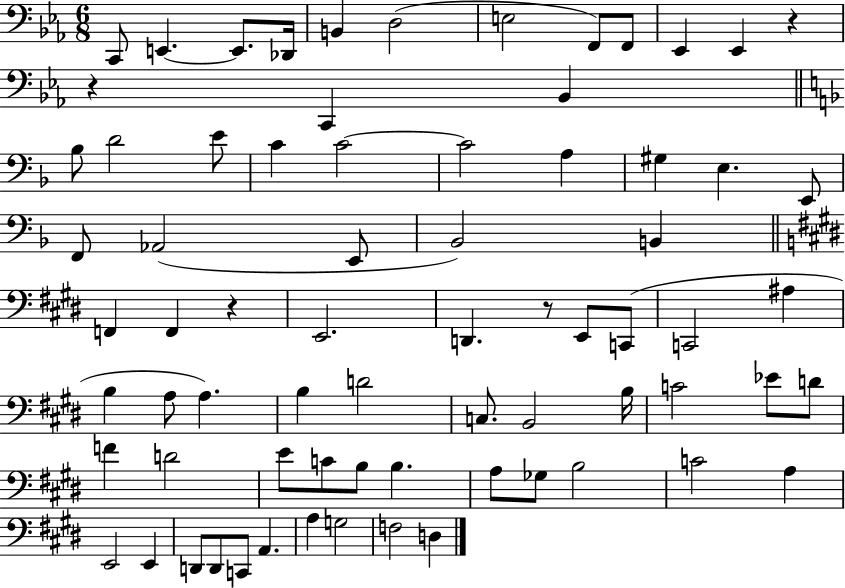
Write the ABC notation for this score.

X:1
T:
M:6/8
L:1/8
K:Eb clef=bass
C,, =E,,3- =E,,3/2 _D,,/2 | =B,,2 (D,4 | =E,4 F,,) F,, | E,,2 E,,2 z2 |
z2 C,,2 B,,2 ||
K:Dm clef=bass
B, D4 E | C2 C4- | C4 A,2 | ^G,2 E,3 E,, |
F,, (_A,,4 E,, | B,,4) =B,,2 ||
K:E clef=bass
=F,,2 =F,,2 z2 | E,,6 | =D,,3 z E,, (=C,, | =C,,4 ^A,2 |
B,2 A, A,3) | B,2 =D4 | =C,3/2 B,,4 B,/2 | =C4 _E =D |
=F2 =D4 | E =C B, B,3 | A, _G, B,4 | =C4 A,2 |
E,,4 E,,2 | =D,, =D,, =C,, A,,3 | A,2 =G,4 | =F,4 =D,2 |]